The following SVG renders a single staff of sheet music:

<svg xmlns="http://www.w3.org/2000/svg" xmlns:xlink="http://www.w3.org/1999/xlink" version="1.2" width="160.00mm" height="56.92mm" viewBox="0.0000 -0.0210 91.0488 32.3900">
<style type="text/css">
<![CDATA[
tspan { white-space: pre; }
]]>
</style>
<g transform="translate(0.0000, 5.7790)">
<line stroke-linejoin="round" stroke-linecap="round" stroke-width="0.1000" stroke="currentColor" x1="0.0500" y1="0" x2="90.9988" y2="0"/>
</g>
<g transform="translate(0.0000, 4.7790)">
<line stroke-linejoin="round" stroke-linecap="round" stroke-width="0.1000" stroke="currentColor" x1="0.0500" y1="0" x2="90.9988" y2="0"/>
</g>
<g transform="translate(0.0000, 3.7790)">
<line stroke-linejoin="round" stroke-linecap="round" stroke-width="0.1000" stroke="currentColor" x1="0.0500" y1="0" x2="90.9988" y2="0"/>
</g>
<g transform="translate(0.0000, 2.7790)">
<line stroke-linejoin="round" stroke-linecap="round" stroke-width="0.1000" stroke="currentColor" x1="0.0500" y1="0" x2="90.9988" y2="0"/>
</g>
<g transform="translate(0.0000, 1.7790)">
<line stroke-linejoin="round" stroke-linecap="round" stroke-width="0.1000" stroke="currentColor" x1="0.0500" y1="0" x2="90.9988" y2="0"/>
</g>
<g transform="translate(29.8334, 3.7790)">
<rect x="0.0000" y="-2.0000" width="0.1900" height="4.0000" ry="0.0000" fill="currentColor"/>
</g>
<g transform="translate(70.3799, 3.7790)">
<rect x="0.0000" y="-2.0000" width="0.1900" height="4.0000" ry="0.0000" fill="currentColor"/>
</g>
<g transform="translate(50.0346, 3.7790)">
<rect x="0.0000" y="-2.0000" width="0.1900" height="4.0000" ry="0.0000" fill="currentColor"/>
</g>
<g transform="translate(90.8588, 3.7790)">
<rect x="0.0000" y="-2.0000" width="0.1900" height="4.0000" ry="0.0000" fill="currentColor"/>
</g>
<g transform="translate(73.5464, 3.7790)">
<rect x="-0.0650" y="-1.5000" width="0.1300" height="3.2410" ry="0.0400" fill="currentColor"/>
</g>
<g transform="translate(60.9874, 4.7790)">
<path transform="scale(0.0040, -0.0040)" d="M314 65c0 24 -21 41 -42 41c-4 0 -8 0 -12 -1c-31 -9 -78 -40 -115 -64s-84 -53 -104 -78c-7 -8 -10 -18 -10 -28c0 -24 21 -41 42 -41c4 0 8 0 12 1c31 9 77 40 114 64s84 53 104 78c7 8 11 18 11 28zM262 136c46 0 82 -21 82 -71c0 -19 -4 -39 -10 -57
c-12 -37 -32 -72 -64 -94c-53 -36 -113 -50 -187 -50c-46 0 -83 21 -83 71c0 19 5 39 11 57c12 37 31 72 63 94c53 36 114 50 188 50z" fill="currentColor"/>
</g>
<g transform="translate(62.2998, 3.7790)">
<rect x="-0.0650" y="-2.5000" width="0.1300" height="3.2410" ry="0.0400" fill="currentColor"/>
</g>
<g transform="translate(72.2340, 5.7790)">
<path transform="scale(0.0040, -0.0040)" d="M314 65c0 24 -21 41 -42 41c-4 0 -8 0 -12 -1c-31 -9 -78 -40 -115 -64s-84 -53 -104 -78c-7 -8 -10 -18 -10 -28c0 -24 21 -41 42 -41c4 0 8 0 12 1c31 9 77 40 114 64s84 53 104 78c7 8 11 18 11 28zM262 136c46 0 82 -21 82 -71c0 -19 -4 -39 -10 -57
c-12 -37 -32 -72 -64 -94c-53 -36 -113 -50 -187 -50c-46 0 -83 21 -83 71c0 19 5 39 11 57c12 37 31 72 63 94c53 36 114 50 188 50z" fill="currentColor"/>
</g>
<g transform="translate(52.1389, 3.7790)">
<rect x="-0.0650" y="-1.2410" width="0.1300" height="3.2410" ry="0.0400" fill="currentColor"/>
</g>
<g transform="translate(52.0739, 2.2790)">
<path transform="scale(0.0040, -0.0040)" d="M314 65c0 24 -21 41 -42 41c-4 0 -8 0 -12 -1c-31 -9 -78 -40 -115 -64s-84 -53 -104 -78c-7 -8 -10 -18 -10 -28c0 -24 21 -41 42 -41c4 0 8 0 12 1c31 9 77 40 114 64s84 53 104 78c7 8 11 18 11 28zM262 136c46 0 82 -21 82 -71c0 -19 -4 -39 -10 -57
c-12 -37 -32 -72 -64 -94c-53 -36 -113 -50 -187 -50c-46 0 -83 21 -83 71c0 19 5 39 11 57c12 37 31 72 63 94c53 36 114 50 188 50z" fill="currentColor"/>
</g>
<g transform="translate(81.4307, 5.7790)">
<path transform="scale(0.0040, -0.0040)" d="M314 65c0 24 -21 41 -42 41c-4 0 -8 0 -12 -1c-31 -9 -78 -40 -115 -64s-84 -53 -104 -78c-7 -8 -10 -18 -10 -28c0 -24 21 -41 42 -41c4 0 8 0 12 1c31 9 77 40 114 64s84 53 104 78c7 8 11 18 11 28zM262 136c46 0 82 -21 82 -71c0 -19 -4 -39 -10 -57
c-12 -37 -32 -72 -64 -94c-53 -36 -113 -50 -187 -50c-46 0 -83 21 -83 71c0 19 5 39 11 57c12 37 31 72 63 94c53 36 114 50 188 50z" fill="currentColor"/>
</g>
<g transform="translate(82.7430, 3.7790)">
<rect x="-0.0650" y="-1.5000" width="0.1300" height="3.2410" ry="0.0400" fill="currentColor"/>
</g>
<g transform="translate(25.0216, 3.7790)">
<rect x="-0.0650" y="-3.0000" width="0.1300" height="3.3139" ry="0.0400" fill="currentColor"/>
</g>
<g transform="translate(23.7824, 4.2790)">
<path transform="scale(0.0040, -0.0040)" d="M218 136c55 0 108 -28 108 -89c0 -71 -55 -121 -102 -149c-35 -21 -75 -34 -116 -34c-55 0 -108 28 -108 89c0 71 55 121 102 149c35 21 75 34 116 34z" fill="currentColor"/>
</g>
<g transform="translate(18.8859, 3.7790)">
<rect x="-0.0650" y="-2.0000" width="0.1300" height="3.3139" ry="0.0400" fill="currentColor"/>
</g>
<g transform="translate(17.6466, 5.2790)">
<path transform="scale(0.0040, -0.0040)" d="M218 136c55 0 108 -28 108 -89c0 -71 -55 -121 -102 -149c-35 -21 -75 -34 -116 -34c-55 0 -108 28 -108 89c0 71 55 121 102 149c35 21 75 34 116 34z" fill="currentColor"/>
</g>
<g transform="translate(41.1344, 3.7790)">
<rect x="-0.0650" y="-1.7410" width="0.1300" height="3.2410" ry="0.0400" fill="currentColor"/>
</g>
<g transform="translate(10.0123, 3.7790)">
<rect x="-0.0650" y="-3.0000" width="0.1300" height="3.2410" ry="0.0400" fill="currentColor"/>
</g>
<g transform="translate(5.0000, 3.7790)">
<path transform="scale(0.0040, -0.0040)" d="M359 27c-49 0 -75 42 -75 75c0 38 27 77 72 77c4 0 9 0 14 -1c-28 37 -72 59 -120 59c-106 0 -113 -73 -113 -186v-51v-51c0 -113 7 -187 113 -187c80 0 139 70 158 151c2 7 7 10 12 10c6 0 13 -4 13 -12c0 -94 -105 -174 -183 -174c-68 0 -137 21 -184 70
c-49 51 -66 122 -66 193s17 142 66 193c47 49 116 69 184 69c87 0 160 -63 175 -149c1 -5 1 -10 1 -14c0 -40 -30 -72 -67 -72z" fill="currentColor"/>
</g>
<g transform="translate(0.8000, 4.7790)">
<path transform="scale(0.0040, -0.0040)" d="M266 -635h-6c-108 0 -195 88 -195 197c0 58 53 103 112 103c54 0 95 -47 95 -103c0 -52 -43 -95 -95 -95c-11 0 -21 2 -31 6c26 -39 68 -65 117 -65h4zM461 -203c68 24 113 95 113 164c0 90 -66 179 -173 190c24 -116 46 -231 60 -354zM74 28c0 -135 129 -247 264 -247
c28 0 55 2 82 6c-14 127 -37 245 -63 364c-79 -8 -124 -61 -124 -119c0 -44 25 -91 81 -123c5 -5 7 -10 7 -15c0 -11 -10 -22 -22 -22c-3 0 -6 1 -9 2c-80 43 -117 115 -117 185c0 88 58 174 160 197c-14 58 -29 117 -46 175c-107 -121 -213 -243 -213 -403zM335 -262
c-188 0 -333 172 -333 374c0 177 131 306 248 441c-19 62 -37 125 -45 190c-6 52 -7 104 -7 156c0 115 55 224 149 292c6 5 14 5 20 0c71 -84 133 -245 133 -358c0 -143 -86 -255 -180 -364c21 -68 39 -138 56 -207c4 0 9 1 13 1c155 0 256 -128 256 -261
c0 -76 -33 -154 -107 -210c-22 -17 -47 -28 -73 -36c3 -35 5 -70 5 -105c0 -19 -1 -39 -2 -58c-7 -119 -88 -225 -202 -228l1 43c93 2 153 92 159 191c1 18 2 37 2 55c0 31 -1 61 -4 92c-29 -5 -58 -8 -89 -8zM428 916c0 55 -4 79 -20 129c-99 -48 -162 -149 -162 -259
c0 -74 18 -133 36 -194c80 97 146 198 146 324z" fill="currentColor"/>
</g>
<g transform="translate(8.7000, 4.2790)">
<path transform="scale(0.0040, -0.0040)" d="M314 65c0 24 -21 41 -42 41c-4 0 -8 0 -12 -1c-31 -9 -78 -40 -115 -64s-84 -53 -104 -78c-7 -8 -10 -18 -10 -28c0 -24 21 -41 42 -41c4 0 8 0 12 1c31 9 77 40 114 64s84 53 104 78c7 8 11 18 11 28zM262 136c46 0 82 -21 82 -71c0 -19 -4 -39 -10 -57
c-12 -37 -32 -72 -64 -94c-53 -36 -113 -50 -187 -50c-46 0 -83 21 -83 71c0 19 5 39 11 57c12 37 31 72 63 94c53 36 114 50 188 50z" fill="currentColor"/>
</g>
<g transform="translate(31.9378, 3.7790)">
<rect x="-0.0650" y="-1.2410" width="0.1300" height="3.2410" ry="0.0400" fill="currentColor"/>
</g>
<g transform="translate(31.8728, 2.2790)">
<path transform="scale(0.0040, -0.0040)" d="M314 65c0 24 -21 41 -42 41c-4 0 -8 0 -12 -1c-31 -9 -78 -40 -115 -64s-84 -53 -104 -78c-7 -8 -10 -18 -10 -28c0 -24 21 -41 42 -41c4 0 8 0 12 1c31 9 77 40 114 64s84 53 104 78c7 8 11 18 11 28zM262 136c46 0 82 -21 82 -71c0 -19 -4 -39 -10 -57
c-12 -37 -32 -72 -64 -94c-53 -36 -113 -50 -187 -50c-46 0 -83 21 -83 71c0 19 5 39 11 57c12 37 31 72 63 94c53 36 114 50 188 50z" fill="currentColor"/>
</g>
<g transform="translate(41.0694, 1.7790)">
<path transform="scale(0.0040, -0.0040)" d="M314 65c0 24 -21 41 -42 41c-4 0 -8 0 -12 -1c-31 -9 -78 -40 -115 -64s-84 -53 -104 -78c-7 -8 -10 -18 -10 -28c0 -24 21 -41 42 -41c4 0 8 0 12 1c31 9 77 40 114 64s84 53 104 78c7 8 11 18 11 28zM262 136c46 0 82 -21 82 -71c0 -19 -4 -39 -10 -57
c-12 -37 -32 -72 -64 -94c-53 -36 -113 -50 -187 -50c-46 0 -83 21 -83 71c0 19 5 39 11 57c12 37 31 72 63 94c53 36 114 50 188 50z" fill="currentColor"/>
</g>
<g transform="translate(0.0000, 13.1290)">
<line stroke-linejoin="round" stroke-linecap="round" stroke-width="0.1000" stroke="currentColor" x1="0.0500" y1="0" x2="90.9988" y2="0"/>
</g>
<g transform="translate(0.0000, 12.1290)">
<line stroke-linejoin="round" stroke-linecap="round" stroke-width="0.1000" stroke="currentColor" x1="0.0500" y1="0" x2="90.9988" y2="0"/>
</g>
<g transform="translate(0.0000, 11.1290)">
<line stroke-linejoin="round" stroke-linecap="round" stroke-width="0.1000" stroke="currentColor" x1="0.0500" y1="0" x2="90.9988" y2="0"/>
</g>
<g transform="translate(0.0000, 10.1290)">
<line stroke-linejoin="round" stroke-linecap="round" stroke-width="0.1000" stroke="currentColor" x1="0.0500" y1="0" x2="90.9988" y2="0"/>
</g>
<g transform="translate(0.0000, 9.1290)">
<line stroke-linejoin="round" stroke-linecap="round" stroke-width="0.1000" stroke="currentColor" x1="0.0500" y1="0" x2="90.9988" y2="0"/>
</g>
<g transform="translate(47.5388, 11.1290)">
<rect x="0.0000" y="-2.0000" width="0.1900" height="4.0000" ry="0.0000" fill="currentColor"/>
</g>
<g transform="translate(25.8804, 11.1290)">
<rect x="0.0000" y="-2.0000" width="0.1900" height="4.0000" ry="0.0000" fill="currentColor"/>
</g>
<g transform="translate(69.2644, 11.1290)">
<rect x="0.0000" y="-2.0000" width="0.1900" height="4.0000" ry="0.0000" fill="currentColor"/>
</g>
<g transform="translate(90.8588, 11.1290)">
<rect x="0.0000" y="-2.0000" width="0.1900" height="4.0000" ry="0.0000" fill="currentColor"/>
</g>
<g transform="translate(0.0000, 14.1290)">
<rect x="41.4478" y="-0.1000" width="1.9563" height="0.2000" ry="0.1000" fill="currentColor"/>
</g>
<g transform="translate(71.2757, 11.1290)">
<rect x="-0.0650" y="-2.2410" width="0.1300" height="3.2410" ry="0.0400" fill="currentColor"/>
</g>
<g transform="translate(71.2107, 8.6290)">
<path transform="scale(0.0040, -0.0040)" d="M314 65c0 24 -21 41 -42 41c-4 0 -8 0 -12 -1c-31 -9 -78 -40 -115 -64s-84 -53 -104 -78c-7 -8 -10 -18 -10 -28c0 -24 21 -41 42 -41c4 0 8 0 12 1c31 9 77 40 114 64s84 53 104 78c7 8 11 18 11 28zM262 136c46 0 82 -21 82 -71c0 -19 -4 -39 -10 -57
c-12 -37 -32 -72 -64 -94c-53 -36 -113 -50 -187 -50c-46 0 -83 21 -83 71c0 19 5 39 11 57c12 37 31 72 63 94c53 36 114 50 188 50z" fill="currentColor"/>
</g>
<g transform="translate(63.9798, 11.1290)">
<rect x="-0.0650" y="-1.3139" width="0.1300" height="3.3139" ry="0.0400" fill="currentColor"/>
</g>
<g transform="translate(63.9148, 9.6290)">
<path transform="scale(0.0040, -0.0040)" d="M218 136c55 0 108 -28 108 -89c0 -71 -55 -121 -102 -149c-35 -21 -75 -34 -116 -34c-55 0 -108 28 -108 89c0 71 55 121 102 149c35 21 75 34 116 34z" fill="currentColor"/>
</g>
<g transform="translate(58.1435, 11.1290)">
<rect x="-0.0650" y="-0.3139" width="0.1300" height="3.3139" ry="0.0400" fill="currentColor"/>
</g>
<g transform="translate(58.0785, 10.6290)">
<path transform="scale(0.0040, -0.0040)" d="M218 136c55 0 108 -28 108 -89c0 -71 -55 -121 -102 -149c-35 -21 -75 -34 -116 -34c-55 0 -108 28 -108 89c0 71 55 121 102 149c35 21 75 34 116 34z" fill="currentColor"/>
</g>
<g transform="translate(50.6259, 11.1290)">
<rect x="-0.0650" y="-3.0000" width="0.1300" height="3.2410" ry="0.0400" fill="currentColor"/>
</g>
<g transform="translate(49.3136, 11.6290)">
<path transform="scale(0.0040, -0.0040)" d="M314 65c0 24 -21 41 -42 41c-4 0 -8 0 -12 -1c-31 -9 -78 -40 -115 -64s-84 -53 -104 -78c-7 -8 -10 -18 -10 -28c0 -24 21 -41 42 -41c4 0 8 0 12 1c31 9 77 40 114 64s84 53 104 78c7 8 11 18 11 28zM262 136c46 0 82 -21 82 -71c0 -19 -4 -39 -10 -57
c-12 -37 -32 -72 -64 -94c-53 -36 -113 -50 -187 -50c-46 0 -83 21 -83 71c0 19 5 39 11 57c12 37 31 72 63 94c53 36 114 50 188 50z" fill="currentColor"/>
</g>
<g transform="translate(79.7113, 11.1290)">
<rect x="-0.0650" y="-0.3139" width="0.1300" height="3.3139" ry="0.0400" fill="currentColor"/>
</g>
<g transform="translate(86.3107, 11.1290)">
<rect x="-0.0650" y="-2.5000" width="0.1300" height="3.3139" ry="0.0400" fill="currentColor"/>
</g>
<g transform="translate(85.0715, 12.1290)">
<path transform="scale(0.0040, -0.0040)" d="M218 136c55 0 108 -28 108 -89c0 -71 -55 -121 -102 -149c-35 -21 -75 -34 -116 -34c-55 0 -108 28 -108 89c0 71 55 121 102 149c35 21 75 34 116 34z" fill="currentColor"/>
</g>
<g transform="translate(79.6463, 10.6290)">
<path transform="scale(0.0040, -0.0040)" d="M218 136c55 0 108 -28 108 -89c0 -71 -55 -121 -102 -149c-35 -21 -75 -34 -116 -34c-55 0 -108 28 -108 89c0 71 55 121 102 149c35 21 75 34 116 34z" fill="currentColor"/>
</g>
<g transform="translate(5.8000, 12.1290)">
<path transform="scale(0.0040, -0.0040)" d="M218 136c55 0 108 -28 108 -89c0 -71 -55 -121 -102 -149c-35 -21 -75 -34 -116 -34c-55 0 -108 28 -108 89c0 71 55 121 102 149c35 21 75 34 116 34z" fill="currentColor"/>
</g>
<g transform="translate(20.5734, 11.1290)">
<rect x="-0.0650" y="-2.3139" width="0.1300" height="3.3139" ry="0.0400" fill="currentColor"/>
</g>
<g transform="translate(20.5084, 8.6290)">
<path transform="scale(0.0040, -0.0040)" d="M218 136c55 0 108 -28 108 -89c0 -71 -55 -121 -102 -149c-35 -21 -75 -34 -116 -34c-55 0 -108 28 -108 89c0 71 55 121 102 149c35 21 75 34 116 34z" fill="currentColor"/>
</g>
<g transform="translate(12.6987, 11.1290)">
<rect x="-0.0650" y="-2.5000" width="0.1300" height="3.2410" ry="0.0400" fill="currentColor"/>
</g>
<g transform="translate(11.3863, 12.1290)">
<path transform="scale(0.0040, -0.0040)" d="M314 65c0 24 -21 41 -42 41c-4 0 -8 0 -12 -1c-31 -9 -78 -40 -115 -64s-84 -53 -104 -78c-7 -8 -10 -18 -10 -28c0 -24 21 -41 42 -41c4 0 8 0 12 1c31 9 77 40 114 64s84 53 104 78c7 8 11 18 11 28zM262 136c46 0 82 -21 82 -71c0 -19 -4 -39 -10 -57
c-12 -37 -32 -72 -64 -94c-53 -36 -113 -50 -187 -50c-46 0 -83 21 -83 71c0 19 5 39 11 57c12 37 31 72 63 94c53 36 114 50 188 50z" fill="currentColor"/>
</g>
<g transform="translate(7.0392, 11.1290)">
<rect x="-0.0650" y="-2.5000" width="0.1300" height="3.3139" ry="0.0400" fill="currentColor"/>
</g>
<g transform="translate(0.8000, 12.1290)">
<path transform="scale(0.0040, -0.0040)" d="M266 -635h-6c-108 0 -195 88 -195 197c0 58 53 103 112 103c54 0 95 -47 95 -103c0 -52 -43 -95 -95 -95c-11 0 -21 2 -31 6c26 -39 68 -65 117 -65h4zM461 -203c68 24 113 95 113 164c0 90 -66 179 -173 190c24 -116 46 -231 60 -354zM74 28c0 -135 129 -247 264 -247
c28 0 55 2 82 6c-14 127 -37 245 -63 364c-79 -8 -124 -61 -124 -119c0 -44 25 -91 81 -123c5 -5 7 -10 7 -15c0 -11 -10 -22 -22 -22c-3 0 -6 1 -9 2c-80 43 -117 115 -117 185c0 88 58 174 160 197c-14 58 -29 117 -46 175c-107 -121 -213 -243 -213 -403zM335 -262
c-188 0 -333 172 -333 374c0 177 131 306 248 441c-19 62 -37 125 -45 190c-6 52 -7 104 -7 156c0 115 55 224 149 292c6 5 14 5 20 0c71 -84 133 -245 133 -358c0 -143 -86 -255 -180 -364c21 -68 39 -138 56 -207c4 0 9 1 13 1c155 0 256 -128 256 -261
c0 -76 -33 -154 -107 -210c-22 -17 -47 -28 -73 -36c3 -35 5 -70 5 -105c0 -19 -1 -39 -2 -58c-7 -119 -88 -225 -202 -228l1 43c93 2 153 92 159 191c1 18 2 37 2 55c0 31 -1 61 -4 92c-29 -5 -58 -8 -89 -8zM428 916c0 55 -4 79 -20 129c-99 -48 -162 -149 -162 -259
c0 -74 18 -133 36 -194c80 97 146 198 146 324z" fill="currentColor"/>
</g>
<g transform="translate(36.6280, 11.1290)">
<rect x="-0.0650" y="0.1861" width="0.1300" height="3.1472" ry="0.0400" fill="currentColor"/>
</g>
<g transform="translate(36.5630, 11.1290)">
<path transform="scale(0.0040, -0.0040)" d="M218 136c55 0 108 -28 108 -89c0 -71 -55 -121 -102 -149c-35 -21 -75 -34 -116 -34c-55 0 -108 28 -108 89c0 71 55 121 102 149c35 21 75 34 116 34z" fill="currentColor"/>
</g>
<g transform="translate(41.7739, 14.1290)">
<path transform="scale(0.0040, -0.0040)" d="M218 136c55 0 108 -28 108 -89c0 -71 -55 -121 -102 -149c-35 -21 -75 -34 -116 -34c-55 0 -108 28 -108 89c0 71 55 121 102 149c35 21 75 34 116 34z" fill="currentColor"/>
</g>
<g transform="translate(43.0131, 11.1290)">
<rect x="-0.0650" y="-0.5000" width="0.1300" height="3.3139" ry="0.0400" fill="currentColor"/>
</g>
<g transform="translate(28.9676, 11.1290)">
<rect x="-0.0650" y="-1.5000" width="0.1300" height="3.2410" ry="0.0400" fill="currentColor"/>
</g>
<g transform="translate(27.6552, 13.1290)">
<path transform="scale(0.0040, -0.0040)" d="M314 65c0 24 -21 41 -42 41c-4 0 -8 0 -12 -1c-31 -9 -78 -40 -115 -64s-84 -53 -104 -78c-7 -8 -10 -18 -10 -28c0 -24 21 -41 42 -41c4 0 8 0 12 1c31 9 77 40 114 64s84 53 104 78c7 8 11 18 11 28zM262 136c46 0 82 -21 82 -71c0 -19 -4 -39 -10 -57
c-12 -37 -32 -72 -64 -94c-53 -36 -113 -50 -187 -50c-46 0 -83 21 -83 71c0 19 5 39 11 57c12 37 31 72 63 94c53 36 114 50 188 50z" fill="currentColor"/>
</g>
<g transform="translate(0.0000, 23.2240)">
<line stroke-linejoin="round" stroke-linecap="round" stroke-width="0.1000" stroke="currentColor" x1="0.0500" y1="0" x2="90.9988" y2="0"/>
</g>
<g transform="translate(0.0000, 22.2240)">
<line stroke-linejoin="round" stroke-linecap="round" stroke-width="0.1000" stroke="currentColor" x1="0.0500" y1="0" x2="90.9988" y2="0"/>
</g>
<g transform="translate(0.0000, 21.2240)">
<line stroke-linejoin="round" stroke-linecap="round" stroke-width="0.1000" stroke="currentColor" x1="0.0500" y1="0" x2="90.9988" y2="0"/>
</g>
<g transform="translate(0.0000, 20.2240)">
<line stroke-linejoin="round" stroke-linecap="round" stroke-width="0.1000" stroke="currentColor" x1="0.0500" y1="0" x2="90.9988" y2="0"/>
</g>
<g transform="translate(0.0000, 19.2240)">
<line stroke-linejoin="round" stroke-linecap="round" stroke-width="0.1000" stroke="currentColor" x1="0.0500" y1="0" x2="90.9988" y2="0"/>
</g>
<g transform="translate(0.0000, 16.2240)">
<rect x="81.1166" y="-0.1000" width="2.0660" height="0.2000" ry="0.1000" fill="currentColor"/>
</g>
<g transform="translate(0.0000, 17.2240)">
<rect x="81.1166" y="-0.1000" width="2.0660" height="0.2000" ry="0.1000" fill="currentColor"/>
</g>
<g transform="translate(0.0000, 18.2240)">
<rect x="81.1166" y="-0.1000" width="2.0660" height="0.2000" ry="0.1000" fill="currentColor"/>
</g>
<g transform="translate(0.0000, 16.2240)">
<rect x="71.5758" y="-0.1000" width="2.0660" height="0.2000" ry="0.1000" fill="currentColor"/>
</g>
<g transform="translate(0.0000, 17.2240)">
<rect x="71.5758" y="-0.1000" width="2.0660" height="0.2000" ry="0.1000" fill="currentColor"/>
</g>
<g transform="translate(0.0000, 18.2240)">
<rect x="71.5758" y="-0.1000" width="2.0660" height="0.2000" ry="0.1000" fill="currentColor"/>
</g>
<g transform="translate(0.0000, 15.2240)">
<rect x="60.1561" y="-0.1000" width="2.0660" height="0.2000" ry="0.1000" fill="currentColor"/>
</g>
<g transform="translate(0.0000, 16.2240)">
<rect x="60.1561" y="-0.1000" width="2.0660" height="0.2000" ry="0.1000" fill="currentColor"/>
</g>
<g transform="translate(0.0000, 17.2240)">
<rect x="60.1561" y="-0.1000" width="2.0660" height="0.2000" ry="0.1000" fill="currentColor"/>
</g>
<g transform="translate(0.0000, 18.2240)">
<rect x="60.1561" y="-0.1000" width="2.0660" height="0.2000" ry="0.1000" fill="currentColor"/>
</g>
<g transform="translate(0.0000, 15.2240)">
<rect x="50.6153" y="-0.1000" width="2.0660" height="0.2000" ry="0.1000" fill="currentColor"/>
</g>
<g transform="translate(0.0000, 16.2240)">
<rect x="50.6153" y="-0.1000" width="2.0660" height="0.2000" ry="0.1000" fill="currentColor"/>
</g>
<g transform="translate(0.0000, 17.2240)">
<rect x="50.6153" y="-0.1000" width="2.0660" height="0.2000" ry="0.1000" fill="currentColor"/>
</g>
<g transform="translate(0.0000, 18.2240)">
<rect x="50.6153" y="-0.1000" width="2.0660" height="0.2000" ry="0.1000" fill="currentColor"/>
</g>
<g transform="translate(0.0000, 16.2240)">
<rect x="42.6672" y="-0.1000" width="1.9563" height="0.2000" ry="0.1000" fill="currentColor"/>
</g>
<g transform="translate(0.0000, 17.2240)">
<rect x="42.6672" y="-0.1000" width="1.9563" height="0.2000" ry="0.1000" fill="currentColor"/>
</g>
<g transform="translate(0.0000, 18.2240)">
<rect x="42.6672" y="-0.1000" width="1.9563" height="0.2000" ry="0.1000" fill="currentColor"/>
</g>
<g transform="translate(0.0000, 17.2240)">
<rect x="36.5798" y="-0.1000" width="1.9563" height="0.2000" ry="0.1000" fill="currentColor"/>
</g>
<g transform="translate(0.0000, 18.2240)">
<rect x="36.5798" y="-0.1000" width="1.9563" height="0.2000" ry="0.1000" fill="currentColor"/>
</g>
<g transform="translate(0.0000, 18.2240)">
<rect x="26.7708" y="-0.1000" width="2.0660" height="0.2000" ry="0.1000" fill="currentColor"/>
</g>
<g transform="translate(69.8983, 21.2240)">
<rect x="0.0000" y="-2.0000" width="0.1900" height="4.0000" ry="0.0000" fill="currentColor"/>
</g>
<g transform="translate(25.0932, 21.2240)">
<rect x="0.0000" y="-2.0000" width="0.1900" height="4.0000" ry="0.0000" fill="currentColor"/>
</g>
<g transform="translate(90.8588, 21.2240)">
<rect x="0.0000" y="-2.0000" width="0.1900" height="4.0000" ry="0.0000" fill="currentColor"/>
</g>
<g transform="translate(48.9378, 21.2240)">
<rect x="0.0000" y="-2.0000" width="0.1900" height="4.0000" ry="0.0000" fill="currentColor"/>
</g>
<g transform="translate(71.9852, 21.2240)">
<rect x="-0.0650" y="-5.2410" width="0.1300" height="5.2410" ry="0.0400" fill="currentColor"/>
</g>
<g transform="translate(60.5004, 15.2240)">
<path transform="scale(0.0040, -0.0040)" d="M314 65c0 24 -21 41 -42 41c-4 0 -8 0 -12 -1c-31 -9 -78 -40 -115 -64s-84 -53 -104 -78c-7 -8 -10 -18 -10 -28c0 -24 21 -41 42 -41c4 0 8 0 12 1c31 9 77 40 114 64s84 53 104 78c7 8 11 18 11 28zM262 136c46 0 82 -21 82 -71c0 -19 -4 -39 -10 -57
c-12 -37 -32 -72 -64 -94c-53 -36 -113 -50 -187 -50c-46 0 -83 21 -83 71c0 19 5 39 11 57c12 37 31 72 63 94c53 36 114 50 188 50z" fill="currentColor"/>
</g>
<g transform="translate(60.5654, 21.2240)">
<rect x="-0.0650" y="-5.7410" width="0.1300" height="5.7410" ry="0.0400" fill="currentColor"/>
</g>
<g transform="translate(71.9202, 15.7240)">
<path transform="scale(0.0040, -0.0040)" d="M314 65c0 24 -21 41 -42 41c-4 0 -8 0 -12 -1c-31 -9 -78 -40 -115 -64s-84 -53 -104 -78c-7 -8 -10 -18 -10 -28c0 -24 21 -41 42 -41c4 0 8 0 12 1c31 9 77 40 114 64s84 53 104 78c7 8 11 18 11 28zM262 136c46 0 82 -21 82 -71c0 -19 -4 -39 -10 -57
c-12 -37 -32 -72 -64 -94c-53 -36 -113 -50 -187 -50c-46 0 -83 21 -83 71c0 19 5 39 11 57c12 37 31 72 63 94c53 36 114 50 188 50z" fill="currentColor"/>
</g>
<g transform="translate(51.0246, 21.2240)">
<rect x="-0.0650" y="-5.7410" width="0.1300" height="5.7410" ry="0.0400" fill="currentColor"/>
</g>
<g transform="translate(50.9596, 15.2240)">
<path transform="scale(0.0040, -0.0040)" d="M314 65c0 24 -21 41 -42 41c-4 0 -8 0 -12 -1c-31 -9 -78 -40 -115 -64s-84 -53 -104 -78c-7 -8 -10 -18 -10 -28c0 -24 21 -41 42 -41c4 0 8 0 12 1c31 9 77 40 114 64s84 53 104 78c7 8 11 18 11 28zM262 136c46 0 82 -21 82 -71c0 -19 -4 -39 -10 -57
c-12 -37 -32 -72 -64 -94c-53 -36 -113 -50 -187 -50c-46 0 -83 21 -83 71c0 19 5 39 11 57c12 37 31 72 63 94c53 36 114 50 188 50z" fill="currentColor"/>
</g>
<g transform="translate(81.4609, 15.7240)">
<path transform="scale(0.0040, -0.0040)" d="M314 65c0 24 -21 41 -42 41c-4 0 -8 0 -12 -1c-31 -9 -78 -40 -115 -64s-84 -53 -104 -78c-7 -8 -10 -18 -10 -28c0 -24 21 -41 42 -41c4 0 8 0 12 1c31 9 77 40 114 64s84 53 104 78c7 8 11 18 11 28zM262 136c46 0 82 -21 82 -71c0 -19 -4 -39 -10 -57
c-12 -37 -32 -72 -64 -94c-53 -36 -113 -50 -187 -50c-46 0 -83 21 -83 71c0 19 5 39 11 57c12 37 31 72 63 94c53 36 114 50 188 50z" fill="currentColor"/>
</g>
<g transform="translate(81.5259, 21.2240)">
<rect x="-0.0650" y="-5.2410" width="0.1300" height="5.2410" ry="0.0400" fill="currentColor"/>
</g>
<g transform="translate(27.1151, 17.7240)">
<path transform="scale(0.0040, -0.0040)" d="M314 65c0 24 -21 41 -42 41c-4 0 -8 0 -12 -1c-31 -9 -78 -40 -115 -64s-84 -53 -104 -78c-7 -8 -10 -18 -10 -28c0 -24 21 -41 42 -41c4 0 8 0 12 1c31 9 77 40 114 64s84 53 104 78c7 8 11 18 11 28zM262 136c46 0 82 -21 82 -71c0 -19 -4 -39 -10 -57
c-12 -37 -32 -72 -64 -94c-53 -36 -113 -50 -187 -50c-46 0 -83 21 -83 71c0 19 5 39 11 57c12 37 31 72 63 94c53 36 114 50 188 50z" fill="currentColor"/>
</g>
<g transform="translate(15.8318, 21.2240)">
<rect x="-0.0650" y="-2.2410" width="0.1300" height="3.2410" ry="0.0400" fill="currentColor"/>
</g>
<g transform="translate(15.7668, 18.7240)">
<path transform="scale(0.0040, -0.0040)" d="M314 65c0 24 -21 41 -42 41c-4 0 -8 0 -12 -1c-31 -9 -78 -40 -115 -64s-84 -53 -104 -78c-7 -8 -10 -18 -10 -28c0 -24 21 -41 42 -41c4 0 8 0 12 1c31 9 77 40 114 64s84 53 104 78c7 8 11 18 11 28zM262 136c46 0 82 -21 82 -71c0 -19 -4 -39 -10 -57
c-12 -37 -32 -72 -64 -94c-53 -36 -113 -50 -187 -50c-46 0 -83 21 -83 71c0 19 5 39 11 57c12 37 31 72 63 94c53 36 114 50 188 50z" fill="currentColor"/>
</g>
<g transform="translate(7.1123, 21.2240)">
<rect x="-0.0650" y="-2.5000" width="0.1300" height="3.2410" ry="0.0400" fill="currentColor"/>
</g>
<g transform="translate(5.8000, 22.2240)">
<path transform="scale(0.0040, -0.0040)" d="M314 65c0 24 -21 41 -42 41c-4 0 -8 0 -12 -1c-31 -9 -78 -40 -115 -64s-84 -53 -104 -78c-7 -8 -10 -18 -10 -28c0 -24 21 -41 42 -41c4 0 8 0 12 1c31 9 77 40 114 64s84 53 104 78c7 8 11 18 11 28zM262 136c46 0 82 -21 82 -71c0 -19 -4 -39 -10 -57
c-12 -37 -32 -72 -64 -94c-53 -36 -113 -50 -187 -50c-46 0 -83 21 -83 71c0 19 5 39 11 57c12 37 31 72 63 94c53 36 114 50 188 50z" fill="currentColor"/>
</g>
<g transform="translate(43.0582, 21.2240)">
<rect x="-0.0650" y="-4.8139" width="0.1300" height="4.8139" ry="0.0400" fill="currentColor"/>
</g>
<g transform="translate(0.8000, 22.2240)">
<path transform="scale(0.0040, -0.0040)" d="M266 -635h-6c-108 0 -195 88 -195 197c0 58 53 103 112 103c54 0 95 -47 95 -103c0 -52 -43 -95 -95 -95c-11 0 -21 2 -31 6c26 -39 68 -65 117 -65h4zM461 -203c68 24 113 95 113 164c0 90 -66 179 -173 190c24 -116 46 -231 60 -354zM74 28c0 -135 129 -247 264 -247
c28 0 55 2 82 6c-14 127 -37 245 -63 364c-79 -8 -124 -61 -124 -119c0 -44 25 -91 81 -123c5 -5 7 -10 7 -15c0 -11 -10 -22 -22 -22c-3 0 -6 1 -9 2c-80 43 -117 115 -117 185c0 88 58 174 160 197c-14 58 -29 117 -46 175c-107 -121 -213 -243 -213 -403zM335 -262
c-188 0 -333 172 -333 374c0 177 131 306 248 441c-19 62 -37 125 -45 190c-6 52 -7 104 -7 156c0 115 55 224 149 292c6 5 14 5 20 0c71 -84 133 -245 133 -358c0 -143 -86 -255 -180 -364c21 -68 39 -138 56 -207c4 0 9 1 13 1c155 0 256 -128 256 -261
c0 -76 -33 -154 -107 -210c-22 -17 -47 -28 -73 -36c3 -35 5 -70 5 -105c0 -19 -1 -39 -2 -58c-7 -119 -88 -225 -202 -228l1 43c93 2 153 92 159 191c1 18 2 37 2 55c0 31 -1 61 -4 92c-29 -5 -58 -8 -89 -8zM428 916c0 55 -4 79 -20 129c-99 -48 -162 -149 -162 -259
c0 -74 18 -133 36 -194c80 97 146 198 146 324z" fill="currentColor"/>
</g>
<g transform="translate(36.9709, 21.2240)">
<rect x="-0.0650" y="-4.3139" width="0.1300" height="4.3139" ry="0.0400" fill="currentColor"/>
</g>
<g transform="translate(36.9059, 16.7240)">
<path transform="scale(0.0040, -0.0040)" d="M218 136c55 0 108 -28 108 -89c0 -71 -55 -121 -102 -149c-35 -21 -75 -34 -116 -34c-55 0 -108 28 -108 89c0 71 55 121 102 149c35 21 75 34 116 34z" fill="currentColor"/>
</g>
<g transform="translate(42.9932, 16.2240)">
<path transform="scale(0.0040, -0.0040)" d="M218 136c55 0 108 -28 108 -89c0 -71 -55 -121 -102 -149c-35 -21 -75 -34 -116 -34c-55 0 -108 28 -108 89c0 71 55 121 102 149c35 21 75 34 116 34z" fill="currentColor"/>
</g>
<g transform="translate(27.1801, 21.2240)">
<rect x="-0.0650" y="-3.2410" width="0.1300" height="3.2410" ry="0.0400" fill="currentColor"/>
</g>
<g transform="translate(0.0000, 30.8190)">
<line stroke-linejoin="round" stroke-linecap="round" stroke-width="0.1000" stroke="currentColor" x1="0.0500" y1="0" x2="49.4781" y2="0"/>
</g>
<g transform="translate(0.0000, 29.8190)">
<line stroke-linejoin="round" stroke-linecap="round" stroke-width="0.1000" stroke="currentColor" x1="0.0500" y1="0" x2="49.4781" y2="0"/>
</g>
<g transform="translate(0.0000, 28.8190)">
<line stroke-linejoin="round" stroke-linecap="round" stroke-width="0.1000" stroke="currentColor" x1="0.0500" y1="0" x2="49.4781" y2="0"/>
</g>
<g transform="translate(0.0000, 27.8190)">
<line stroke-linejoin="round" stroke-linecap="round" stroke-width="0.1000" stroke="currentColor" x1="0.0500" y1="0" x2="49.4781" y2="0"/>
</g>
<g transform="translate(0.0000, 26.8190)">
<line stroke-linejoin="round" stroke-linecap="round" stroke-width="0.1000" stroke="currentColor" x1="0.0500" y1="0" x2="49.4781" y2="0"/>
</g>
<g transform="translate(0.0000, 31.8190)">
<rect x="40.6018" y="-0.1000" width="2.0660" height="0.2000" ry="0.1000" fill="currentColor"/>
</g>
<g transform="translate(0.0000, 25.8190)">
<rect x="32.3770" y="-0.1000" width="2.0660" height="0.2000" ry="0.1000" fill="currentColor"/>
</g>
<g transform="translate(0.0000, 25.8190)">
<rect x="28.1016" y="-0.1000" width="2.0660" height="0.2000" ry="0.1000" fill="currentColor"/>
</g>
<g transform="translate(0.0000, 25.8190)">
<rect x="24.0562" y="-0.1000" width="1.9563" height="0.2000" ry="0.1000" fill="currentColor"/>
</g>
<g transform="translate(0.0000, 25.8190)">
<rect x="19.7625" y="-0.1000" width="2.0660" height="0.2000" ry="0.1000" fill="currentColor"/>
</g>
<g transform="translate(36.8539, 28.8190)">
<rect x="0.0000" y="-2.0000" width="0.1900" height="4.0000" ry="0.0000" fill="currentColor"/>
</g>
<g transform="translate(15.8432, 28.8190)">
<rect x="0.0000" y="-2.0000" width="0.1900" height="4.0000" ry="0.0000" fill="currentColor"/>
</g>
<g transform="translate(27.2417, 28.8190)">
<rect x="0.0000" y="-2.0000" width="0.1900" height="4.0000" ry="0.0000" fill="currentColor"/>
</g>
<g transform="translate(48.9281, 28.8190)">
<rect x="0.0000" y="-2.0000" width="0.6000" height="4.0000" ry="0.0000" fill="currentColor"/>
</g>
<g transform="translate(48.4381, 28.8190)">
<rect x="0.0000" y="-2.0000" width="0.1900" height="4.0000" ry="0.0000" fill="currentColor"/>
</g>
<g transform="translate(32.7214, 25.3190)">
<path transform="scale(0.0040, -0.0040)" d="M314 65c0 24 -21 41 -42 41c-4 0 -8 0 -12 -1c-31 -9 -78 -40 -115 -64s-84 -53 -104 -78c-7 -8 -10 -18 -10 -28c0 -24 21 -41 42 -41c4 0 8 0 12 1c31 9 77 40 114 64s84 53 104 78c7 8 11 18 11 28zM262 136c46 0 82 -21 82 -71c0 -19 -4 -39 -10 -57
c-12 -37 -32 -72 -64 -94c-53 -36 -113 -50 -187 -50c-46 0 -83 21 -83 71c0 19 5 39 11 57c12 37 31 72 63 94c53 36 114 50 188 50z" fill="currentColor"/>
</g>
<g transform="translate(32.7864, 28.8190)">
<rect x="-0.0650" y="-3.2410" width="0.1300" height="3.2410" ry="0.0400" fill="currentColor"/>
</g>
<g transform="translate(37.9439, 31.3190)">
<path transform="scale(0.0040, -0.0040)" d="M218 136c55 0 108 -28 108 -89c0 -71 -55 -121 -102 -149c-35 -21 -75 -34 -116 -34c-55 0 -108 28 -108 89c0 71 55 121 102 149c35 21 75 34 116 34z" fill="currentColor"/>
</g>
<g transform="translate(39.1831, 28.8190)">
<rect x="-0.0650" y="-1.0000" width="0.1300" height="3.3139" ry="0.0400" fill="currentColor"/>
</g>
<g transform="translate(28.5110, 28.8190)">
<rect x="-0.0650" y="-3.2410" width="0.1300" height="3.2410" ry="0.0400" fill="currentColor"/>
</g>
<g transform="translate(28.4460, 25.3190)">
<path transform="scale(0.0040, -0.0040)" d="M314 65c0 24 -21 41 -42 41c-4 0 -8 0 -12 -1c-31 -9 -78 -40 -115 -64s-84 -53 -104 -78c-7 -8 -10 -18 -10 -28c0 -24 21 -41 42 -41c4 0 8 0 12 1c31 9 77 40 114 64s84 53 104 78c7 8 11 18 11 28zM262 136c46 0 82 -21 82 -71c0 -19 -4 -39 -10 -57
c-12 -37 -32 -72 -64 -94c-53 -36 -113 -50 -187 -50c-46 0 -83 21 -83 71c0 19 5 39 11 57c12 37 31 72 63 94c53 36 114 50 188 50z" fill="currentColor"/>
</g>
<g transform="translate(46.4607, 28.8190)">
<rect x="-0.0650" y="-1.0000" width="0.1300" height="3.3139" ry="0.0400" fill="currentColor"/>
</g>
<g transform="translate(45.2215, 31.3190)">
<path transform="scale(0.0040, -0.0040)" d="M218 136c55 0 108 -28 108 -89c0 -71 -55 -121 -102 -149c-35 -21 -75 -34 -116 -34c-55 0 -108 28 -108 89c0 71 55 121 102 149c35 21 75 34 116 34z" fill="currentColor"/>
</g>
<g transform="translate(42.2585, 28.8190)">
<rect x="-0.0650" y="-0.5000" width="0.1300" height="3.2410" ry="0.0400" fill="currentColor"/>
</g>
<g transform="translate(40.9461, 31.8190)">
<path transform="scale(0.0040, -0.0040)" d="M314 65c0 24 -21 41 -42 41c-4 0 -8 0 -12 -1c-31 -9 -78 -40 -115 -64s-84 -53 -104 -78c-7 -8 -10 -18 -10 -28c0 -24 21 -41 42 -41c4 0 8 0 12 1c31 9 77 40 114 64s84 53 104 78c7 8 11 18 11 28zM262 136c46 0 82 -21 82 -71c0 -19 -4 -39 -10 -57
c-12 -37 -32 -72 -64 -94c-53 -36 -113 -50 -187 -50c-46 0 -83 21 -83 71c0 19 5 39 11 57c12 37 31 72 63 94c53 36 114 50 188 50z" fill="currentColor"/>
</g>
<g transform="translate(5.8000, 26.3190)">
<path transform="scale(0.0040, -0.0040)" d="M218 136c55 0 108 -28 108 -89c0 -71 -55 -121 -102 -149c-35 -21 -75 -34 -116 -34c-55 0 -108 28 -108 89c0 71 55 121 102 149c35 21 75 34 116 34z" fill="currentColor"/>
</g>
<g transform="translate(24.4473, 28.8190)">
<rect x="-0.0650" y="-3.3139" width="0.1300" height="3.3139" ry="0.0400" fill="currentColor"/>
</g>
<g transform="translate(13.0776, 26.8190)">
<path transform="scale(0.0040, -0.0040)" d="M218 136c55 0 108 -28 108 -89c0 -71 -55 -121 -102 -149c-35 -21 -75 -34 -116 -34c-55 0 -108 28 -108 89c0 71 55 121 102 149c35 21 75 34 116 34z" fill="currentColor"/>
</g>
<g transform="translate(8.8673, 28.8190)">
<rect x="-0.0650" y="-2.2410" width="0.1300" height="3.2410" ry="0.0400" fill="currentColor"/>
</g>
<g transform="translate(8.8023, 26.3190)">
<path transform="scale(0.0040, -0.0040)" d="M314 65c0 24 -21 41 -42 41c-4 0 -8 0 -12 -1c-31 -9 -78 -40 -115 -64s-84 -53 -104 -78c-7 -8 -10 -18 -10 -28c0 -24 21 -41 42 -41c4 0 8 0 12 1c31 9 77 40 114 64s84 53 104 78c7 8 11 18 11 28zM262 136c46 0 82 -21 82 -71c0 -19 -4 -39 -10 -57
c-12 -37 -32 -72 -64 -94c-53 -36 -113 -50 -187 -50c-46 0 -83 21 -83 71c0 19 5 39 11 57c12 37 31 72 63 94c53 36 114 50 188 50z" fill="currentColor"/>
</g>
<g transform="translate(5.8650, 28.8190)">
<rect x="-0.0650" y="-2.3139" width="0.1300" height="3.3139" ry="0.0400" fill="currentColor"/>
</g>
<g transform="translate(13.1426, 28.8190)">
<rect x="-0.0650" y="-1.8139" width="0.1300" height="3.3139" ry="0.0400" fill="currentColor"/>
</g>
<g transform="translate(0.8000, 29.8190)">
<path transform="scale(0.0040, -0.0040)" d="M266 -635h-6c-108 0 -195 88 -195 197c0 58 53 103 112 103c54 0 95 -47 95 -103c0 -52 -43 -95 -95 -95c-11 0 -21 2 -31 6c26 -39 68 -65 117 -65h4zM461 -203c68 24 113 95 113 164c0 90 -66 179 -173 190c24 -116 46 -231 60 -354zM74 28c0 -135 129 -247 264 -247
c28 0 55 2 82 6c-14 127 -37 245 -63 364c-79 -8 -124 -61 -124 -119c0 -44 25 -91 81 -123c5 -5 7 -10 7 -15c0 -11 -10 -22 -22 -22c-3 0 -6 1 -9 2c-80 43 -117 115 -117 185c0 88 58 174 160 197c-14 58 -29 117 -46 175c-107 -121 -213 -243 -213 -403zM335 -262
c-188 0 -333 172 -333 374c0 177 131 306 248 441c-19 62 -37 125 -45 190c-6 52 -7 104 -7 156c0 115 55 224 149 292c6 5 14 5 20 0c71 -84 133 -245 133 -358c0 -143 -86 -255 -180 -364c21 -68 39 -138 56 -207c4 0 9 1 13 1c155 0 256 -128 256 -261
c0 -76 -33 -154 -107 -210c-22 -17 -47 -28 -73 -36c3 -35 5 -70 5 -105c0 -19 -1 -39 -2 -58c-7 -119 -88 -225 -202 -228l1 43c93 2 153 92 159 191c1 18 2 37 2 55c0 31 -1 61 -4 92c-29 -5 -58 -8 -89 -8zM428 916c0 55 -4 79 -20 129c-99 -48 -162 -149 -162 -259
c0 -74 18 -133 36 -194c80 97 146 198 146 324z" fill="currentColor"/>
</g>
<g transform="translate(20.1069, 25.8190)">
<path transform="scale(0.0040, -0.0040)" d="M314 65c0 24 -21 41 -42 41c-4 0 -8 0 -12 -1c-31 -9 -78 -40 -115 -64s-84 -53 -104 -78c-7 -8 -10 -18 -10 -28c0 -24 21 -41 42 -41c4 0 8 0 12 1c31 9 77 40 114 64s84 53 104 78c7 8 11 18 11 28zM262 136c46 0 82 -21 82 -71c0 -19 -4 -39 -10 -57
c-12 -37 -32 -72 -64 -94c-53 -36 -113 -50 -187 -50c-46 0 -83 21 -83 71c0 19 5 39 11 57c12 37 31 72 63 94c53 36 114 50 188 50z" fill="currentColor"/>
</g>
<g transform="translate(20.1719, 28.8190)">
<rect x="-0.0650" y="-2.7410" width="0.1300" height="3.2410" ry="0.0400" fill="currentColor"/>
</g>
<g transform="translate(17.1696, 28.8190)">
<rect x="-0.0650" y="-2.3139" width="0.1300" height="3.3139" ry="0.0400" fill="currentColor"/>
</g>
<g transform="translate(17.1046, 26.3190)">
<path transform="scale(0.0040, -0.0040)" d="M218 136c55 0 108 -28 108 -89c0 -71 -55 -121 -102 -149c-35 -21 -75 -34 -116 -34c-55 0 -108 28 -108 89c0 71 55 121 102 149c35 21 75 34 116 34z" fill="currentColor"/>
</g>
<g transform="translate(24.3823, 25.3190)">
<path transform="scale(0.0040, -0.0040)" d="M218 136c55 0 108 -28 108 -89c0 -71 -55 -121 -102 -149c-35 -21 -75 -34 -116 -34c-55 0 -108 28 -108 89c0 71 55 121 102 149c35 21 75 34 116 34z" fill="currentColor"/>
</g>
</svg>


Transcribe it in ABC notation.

X:1
T:
M:C
L:1/8
K:C
A4 F2 A2 | e4 f4 | e4 G4 | E4 E4 |
G2 G4 g2 | E4 B2 C2 | A4 c2 e2 | g4 c2 G2 |
G4 g4 | b4 d'2 e'2 | g'4 g'4 | f'4 f'4 |
g2 g4 f2 | g2 a4 b2 | b4 b4 | D2 C4 D2 |]